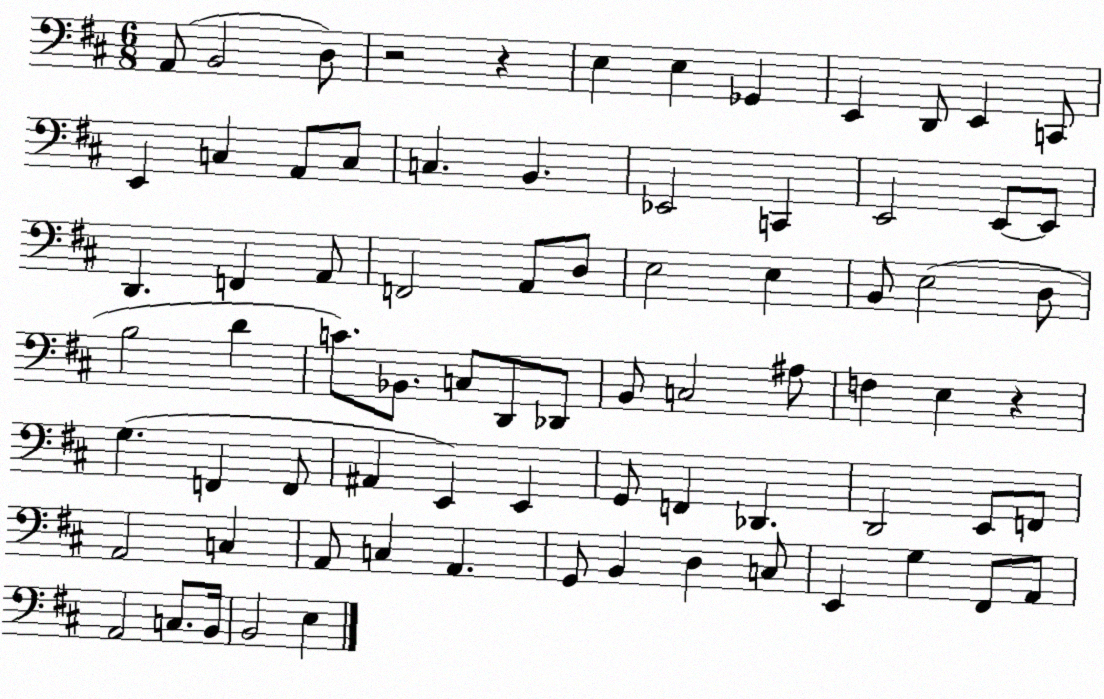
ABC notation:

X:1
T:
M:6/8
L:1/8
K:D clef=bass
(A,, B,,4 D,) | z4 z2 | E,2 E,2 _G,,2 | E,,2 D,, E,,2 =C,, |
E,,2 =C,2 A,, =C, | =C,3 B,,3 | _E,,4 =C,,2 | E,,4 E,,- E,, |
D,,3 =F,,2 A,, | =F,,4 A,, D, | E,4 E,2 | B,, (E,4 D, |
B,4 D2 | =C3/2) _B,,3/2 =C, D,, _D,, | B,, =C,4 ^A, | =F,2 E,2 z2 |
(G,3 =F,,2 =F,, | ^A,,2 E,,2) E,,2 | G,, =F,,2 _D,,3 | D,,4 E,, =F,, |
A,,4 =C,2 | A,, =C,2 A,,3 | G,, B,,2 D,2 =C, | E,,2 G,2 F,, A,, |
A,,4 =C,3/2 B,,/2 | B,,4 E,2 |]